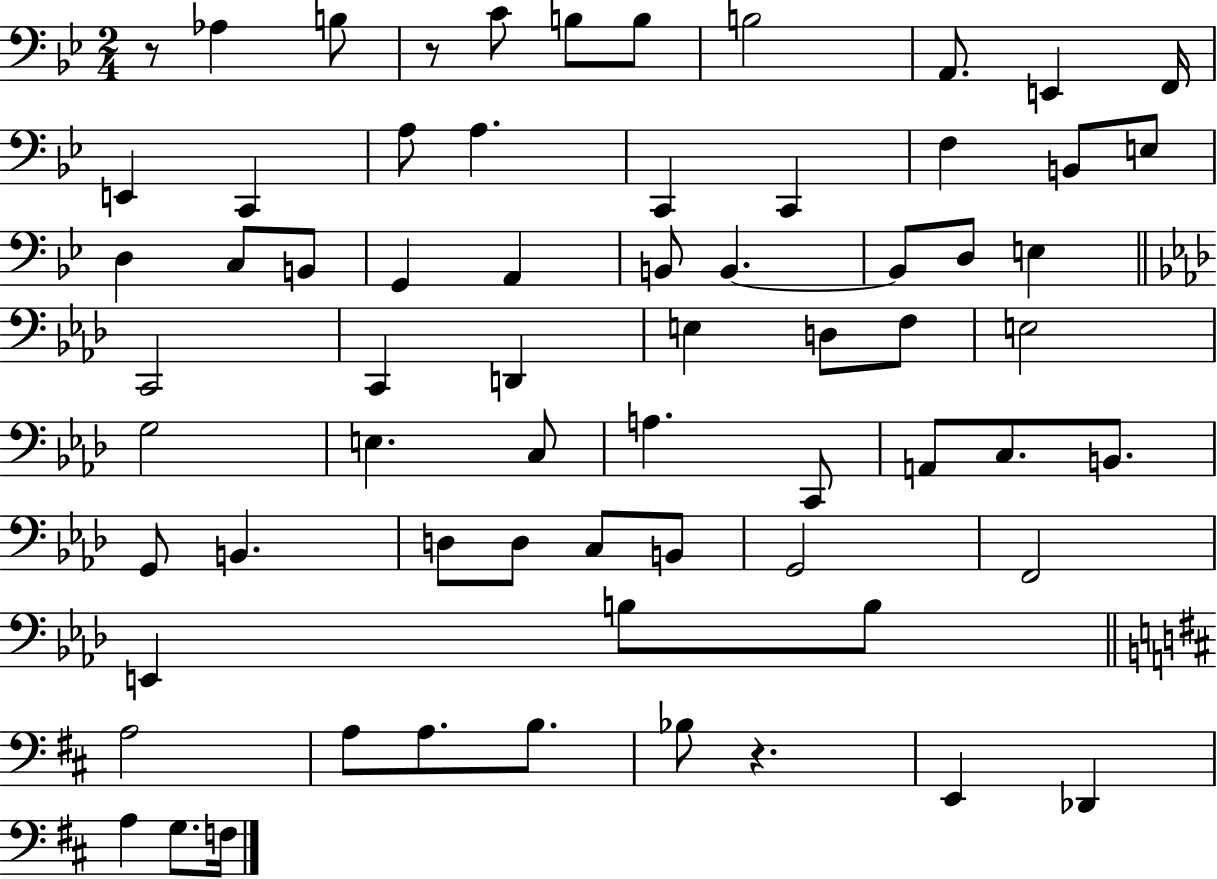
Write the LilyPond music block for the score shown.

{
  \clef bass
  \numericTimeSignature
  \time 2/4
  \key bes \major
  r8 aes4 b8 | r8 c'8 b8 b8 | b2 | a,8. e,4 f,16 | \break e,4 c,4 | a8 a4. | c,4 c,4 | f4 b,8 e8 | \break d4 c8 b,8 | g,4 a,4 | b,8 b,4.~ | b,8 d8 e4 | \break \bar "||" \break \key f \minor c,2 | c,4 d,4 | e4 d8 f8 | e2 | \break g2 | e4. c8 | a4. c,8 | a,8 c8. b,8. | \break g,8 b,4. | d8 d8 c8 b,8 | g,2 | f,2 | \break e,4 b8 b8 | \bar "||" \break \key d \major a2 | a8 a8. b8. | bes8 r4. | e,4 des,4 | \break a4 g8. f16 | \bar "|."
}